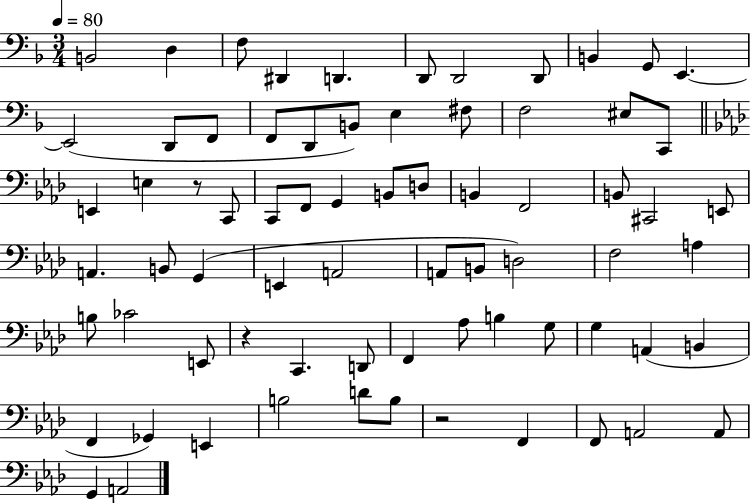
{
  \clef bass
  \numericTimeSignature
  \time 3/4
  \key f \major
  \tempo 4 = 80
  b,2 d4 | f8 dis,4 d,4. | d,8 d,2 d,8 | b,4 g,8 e,4.~ | \break e,2( d,8 f,8 | f,8 d,8 b,8) e4 fis8 | f2 eis8 c,8 | \bar "||" \break \key f \minor e,4 e4 r8 c,8 | c,8 f,8 g,4 b,8 d8 | b,4 f,2 | b,8 cis,2 e,8 | \break a,4. b,8 g,4( | e,4 a,2 | a,8 b,8 d2) | f2 a4 | \break b8 ces'2 e,8 | r4 c,4. d,8 | f,4 aes8 b4 g8 | g4 a,4( b,4 | \break f,4 ges,4) e,4 | b2 d'8 b8 | r2 f,4 | f,8 a,2 a,8 | \break g,4 a,2 | \bar "|."
}